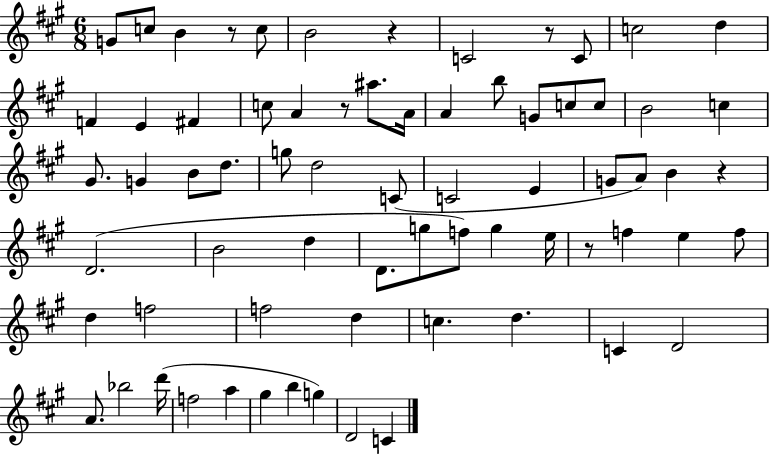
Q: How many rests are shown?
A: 6